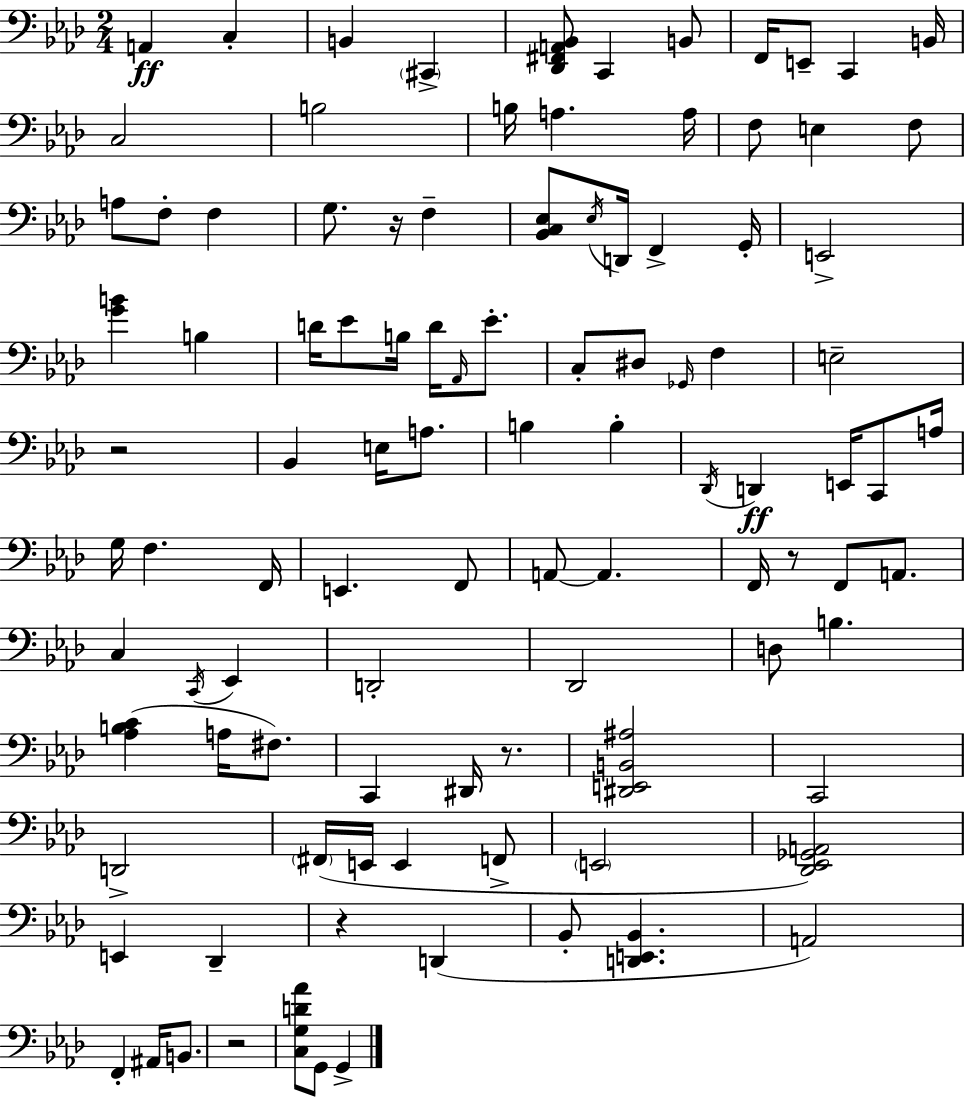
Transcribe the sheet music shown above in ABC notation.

X:1
T:
M:2/4
L:1/8
K:Fm clef=bass
!ff!=A,,2 .C,2 | =B,,2 !accent!^C,,2 | [D,,^F,,=A,,B,,] C,,2 =B,, | F,,/2 !tenuto!=E,, C,,2 =B,,/2 |
C,4 | =B,4 | =B,/2 =A,3 =A,/2 | F, =E,2 F, |
=A, .F, F,2 | G,3/2 z/2 !tenuto!F,2 | [B,,C,E,] {/E,/2} =D,,/2 !accent!F,,2 .G,,/2 | !accent!=E,,4 |
[G=B]2 =B,2 | =D/2 E =B,/2 =D/2 {A,,/2} .E3/2 | .C, ^D, {_G,,/2} F,2 | !tenuto!=E,4 |
z4 | B,,2 =E,/2 =A,3/2 | =B,2 .=B,2 | {/D,,/2} !ff!=D,,2 =E,,/2 C,, =A,/2 |
G,/2 F,3 F,,/2 | =E,,3 F,, | =A,,- =A,,3 | F,,/2 z F,, =A,,3/2 |
C,2 {/C,,/2} E,,2 | .=D,,4 | D,,4 | =D, =B,3 |
([A,=B,C]2 =A,/2 ^F,3/2) | C,,2 ^D,,/2 z3/2 | [^D,,=E,,=B,,^A,]4 | C,,4 |
!accent!=D,,4 | (^F,,/2 =E,,/2 =E,,2 !accent!=F,, | =E,,4 | [D,,E,,_G,,=A,,]4) |
=E,,2 !tenuto!D,,2 | z2 (=D,,2 | .B,, [=D,,=E,,B,,]3 | =A,,4) |
.F,,2 ^A,,/2 =B,,3/2 | z4 | [C,G,=DA] G,, !accent!G,,2 |]